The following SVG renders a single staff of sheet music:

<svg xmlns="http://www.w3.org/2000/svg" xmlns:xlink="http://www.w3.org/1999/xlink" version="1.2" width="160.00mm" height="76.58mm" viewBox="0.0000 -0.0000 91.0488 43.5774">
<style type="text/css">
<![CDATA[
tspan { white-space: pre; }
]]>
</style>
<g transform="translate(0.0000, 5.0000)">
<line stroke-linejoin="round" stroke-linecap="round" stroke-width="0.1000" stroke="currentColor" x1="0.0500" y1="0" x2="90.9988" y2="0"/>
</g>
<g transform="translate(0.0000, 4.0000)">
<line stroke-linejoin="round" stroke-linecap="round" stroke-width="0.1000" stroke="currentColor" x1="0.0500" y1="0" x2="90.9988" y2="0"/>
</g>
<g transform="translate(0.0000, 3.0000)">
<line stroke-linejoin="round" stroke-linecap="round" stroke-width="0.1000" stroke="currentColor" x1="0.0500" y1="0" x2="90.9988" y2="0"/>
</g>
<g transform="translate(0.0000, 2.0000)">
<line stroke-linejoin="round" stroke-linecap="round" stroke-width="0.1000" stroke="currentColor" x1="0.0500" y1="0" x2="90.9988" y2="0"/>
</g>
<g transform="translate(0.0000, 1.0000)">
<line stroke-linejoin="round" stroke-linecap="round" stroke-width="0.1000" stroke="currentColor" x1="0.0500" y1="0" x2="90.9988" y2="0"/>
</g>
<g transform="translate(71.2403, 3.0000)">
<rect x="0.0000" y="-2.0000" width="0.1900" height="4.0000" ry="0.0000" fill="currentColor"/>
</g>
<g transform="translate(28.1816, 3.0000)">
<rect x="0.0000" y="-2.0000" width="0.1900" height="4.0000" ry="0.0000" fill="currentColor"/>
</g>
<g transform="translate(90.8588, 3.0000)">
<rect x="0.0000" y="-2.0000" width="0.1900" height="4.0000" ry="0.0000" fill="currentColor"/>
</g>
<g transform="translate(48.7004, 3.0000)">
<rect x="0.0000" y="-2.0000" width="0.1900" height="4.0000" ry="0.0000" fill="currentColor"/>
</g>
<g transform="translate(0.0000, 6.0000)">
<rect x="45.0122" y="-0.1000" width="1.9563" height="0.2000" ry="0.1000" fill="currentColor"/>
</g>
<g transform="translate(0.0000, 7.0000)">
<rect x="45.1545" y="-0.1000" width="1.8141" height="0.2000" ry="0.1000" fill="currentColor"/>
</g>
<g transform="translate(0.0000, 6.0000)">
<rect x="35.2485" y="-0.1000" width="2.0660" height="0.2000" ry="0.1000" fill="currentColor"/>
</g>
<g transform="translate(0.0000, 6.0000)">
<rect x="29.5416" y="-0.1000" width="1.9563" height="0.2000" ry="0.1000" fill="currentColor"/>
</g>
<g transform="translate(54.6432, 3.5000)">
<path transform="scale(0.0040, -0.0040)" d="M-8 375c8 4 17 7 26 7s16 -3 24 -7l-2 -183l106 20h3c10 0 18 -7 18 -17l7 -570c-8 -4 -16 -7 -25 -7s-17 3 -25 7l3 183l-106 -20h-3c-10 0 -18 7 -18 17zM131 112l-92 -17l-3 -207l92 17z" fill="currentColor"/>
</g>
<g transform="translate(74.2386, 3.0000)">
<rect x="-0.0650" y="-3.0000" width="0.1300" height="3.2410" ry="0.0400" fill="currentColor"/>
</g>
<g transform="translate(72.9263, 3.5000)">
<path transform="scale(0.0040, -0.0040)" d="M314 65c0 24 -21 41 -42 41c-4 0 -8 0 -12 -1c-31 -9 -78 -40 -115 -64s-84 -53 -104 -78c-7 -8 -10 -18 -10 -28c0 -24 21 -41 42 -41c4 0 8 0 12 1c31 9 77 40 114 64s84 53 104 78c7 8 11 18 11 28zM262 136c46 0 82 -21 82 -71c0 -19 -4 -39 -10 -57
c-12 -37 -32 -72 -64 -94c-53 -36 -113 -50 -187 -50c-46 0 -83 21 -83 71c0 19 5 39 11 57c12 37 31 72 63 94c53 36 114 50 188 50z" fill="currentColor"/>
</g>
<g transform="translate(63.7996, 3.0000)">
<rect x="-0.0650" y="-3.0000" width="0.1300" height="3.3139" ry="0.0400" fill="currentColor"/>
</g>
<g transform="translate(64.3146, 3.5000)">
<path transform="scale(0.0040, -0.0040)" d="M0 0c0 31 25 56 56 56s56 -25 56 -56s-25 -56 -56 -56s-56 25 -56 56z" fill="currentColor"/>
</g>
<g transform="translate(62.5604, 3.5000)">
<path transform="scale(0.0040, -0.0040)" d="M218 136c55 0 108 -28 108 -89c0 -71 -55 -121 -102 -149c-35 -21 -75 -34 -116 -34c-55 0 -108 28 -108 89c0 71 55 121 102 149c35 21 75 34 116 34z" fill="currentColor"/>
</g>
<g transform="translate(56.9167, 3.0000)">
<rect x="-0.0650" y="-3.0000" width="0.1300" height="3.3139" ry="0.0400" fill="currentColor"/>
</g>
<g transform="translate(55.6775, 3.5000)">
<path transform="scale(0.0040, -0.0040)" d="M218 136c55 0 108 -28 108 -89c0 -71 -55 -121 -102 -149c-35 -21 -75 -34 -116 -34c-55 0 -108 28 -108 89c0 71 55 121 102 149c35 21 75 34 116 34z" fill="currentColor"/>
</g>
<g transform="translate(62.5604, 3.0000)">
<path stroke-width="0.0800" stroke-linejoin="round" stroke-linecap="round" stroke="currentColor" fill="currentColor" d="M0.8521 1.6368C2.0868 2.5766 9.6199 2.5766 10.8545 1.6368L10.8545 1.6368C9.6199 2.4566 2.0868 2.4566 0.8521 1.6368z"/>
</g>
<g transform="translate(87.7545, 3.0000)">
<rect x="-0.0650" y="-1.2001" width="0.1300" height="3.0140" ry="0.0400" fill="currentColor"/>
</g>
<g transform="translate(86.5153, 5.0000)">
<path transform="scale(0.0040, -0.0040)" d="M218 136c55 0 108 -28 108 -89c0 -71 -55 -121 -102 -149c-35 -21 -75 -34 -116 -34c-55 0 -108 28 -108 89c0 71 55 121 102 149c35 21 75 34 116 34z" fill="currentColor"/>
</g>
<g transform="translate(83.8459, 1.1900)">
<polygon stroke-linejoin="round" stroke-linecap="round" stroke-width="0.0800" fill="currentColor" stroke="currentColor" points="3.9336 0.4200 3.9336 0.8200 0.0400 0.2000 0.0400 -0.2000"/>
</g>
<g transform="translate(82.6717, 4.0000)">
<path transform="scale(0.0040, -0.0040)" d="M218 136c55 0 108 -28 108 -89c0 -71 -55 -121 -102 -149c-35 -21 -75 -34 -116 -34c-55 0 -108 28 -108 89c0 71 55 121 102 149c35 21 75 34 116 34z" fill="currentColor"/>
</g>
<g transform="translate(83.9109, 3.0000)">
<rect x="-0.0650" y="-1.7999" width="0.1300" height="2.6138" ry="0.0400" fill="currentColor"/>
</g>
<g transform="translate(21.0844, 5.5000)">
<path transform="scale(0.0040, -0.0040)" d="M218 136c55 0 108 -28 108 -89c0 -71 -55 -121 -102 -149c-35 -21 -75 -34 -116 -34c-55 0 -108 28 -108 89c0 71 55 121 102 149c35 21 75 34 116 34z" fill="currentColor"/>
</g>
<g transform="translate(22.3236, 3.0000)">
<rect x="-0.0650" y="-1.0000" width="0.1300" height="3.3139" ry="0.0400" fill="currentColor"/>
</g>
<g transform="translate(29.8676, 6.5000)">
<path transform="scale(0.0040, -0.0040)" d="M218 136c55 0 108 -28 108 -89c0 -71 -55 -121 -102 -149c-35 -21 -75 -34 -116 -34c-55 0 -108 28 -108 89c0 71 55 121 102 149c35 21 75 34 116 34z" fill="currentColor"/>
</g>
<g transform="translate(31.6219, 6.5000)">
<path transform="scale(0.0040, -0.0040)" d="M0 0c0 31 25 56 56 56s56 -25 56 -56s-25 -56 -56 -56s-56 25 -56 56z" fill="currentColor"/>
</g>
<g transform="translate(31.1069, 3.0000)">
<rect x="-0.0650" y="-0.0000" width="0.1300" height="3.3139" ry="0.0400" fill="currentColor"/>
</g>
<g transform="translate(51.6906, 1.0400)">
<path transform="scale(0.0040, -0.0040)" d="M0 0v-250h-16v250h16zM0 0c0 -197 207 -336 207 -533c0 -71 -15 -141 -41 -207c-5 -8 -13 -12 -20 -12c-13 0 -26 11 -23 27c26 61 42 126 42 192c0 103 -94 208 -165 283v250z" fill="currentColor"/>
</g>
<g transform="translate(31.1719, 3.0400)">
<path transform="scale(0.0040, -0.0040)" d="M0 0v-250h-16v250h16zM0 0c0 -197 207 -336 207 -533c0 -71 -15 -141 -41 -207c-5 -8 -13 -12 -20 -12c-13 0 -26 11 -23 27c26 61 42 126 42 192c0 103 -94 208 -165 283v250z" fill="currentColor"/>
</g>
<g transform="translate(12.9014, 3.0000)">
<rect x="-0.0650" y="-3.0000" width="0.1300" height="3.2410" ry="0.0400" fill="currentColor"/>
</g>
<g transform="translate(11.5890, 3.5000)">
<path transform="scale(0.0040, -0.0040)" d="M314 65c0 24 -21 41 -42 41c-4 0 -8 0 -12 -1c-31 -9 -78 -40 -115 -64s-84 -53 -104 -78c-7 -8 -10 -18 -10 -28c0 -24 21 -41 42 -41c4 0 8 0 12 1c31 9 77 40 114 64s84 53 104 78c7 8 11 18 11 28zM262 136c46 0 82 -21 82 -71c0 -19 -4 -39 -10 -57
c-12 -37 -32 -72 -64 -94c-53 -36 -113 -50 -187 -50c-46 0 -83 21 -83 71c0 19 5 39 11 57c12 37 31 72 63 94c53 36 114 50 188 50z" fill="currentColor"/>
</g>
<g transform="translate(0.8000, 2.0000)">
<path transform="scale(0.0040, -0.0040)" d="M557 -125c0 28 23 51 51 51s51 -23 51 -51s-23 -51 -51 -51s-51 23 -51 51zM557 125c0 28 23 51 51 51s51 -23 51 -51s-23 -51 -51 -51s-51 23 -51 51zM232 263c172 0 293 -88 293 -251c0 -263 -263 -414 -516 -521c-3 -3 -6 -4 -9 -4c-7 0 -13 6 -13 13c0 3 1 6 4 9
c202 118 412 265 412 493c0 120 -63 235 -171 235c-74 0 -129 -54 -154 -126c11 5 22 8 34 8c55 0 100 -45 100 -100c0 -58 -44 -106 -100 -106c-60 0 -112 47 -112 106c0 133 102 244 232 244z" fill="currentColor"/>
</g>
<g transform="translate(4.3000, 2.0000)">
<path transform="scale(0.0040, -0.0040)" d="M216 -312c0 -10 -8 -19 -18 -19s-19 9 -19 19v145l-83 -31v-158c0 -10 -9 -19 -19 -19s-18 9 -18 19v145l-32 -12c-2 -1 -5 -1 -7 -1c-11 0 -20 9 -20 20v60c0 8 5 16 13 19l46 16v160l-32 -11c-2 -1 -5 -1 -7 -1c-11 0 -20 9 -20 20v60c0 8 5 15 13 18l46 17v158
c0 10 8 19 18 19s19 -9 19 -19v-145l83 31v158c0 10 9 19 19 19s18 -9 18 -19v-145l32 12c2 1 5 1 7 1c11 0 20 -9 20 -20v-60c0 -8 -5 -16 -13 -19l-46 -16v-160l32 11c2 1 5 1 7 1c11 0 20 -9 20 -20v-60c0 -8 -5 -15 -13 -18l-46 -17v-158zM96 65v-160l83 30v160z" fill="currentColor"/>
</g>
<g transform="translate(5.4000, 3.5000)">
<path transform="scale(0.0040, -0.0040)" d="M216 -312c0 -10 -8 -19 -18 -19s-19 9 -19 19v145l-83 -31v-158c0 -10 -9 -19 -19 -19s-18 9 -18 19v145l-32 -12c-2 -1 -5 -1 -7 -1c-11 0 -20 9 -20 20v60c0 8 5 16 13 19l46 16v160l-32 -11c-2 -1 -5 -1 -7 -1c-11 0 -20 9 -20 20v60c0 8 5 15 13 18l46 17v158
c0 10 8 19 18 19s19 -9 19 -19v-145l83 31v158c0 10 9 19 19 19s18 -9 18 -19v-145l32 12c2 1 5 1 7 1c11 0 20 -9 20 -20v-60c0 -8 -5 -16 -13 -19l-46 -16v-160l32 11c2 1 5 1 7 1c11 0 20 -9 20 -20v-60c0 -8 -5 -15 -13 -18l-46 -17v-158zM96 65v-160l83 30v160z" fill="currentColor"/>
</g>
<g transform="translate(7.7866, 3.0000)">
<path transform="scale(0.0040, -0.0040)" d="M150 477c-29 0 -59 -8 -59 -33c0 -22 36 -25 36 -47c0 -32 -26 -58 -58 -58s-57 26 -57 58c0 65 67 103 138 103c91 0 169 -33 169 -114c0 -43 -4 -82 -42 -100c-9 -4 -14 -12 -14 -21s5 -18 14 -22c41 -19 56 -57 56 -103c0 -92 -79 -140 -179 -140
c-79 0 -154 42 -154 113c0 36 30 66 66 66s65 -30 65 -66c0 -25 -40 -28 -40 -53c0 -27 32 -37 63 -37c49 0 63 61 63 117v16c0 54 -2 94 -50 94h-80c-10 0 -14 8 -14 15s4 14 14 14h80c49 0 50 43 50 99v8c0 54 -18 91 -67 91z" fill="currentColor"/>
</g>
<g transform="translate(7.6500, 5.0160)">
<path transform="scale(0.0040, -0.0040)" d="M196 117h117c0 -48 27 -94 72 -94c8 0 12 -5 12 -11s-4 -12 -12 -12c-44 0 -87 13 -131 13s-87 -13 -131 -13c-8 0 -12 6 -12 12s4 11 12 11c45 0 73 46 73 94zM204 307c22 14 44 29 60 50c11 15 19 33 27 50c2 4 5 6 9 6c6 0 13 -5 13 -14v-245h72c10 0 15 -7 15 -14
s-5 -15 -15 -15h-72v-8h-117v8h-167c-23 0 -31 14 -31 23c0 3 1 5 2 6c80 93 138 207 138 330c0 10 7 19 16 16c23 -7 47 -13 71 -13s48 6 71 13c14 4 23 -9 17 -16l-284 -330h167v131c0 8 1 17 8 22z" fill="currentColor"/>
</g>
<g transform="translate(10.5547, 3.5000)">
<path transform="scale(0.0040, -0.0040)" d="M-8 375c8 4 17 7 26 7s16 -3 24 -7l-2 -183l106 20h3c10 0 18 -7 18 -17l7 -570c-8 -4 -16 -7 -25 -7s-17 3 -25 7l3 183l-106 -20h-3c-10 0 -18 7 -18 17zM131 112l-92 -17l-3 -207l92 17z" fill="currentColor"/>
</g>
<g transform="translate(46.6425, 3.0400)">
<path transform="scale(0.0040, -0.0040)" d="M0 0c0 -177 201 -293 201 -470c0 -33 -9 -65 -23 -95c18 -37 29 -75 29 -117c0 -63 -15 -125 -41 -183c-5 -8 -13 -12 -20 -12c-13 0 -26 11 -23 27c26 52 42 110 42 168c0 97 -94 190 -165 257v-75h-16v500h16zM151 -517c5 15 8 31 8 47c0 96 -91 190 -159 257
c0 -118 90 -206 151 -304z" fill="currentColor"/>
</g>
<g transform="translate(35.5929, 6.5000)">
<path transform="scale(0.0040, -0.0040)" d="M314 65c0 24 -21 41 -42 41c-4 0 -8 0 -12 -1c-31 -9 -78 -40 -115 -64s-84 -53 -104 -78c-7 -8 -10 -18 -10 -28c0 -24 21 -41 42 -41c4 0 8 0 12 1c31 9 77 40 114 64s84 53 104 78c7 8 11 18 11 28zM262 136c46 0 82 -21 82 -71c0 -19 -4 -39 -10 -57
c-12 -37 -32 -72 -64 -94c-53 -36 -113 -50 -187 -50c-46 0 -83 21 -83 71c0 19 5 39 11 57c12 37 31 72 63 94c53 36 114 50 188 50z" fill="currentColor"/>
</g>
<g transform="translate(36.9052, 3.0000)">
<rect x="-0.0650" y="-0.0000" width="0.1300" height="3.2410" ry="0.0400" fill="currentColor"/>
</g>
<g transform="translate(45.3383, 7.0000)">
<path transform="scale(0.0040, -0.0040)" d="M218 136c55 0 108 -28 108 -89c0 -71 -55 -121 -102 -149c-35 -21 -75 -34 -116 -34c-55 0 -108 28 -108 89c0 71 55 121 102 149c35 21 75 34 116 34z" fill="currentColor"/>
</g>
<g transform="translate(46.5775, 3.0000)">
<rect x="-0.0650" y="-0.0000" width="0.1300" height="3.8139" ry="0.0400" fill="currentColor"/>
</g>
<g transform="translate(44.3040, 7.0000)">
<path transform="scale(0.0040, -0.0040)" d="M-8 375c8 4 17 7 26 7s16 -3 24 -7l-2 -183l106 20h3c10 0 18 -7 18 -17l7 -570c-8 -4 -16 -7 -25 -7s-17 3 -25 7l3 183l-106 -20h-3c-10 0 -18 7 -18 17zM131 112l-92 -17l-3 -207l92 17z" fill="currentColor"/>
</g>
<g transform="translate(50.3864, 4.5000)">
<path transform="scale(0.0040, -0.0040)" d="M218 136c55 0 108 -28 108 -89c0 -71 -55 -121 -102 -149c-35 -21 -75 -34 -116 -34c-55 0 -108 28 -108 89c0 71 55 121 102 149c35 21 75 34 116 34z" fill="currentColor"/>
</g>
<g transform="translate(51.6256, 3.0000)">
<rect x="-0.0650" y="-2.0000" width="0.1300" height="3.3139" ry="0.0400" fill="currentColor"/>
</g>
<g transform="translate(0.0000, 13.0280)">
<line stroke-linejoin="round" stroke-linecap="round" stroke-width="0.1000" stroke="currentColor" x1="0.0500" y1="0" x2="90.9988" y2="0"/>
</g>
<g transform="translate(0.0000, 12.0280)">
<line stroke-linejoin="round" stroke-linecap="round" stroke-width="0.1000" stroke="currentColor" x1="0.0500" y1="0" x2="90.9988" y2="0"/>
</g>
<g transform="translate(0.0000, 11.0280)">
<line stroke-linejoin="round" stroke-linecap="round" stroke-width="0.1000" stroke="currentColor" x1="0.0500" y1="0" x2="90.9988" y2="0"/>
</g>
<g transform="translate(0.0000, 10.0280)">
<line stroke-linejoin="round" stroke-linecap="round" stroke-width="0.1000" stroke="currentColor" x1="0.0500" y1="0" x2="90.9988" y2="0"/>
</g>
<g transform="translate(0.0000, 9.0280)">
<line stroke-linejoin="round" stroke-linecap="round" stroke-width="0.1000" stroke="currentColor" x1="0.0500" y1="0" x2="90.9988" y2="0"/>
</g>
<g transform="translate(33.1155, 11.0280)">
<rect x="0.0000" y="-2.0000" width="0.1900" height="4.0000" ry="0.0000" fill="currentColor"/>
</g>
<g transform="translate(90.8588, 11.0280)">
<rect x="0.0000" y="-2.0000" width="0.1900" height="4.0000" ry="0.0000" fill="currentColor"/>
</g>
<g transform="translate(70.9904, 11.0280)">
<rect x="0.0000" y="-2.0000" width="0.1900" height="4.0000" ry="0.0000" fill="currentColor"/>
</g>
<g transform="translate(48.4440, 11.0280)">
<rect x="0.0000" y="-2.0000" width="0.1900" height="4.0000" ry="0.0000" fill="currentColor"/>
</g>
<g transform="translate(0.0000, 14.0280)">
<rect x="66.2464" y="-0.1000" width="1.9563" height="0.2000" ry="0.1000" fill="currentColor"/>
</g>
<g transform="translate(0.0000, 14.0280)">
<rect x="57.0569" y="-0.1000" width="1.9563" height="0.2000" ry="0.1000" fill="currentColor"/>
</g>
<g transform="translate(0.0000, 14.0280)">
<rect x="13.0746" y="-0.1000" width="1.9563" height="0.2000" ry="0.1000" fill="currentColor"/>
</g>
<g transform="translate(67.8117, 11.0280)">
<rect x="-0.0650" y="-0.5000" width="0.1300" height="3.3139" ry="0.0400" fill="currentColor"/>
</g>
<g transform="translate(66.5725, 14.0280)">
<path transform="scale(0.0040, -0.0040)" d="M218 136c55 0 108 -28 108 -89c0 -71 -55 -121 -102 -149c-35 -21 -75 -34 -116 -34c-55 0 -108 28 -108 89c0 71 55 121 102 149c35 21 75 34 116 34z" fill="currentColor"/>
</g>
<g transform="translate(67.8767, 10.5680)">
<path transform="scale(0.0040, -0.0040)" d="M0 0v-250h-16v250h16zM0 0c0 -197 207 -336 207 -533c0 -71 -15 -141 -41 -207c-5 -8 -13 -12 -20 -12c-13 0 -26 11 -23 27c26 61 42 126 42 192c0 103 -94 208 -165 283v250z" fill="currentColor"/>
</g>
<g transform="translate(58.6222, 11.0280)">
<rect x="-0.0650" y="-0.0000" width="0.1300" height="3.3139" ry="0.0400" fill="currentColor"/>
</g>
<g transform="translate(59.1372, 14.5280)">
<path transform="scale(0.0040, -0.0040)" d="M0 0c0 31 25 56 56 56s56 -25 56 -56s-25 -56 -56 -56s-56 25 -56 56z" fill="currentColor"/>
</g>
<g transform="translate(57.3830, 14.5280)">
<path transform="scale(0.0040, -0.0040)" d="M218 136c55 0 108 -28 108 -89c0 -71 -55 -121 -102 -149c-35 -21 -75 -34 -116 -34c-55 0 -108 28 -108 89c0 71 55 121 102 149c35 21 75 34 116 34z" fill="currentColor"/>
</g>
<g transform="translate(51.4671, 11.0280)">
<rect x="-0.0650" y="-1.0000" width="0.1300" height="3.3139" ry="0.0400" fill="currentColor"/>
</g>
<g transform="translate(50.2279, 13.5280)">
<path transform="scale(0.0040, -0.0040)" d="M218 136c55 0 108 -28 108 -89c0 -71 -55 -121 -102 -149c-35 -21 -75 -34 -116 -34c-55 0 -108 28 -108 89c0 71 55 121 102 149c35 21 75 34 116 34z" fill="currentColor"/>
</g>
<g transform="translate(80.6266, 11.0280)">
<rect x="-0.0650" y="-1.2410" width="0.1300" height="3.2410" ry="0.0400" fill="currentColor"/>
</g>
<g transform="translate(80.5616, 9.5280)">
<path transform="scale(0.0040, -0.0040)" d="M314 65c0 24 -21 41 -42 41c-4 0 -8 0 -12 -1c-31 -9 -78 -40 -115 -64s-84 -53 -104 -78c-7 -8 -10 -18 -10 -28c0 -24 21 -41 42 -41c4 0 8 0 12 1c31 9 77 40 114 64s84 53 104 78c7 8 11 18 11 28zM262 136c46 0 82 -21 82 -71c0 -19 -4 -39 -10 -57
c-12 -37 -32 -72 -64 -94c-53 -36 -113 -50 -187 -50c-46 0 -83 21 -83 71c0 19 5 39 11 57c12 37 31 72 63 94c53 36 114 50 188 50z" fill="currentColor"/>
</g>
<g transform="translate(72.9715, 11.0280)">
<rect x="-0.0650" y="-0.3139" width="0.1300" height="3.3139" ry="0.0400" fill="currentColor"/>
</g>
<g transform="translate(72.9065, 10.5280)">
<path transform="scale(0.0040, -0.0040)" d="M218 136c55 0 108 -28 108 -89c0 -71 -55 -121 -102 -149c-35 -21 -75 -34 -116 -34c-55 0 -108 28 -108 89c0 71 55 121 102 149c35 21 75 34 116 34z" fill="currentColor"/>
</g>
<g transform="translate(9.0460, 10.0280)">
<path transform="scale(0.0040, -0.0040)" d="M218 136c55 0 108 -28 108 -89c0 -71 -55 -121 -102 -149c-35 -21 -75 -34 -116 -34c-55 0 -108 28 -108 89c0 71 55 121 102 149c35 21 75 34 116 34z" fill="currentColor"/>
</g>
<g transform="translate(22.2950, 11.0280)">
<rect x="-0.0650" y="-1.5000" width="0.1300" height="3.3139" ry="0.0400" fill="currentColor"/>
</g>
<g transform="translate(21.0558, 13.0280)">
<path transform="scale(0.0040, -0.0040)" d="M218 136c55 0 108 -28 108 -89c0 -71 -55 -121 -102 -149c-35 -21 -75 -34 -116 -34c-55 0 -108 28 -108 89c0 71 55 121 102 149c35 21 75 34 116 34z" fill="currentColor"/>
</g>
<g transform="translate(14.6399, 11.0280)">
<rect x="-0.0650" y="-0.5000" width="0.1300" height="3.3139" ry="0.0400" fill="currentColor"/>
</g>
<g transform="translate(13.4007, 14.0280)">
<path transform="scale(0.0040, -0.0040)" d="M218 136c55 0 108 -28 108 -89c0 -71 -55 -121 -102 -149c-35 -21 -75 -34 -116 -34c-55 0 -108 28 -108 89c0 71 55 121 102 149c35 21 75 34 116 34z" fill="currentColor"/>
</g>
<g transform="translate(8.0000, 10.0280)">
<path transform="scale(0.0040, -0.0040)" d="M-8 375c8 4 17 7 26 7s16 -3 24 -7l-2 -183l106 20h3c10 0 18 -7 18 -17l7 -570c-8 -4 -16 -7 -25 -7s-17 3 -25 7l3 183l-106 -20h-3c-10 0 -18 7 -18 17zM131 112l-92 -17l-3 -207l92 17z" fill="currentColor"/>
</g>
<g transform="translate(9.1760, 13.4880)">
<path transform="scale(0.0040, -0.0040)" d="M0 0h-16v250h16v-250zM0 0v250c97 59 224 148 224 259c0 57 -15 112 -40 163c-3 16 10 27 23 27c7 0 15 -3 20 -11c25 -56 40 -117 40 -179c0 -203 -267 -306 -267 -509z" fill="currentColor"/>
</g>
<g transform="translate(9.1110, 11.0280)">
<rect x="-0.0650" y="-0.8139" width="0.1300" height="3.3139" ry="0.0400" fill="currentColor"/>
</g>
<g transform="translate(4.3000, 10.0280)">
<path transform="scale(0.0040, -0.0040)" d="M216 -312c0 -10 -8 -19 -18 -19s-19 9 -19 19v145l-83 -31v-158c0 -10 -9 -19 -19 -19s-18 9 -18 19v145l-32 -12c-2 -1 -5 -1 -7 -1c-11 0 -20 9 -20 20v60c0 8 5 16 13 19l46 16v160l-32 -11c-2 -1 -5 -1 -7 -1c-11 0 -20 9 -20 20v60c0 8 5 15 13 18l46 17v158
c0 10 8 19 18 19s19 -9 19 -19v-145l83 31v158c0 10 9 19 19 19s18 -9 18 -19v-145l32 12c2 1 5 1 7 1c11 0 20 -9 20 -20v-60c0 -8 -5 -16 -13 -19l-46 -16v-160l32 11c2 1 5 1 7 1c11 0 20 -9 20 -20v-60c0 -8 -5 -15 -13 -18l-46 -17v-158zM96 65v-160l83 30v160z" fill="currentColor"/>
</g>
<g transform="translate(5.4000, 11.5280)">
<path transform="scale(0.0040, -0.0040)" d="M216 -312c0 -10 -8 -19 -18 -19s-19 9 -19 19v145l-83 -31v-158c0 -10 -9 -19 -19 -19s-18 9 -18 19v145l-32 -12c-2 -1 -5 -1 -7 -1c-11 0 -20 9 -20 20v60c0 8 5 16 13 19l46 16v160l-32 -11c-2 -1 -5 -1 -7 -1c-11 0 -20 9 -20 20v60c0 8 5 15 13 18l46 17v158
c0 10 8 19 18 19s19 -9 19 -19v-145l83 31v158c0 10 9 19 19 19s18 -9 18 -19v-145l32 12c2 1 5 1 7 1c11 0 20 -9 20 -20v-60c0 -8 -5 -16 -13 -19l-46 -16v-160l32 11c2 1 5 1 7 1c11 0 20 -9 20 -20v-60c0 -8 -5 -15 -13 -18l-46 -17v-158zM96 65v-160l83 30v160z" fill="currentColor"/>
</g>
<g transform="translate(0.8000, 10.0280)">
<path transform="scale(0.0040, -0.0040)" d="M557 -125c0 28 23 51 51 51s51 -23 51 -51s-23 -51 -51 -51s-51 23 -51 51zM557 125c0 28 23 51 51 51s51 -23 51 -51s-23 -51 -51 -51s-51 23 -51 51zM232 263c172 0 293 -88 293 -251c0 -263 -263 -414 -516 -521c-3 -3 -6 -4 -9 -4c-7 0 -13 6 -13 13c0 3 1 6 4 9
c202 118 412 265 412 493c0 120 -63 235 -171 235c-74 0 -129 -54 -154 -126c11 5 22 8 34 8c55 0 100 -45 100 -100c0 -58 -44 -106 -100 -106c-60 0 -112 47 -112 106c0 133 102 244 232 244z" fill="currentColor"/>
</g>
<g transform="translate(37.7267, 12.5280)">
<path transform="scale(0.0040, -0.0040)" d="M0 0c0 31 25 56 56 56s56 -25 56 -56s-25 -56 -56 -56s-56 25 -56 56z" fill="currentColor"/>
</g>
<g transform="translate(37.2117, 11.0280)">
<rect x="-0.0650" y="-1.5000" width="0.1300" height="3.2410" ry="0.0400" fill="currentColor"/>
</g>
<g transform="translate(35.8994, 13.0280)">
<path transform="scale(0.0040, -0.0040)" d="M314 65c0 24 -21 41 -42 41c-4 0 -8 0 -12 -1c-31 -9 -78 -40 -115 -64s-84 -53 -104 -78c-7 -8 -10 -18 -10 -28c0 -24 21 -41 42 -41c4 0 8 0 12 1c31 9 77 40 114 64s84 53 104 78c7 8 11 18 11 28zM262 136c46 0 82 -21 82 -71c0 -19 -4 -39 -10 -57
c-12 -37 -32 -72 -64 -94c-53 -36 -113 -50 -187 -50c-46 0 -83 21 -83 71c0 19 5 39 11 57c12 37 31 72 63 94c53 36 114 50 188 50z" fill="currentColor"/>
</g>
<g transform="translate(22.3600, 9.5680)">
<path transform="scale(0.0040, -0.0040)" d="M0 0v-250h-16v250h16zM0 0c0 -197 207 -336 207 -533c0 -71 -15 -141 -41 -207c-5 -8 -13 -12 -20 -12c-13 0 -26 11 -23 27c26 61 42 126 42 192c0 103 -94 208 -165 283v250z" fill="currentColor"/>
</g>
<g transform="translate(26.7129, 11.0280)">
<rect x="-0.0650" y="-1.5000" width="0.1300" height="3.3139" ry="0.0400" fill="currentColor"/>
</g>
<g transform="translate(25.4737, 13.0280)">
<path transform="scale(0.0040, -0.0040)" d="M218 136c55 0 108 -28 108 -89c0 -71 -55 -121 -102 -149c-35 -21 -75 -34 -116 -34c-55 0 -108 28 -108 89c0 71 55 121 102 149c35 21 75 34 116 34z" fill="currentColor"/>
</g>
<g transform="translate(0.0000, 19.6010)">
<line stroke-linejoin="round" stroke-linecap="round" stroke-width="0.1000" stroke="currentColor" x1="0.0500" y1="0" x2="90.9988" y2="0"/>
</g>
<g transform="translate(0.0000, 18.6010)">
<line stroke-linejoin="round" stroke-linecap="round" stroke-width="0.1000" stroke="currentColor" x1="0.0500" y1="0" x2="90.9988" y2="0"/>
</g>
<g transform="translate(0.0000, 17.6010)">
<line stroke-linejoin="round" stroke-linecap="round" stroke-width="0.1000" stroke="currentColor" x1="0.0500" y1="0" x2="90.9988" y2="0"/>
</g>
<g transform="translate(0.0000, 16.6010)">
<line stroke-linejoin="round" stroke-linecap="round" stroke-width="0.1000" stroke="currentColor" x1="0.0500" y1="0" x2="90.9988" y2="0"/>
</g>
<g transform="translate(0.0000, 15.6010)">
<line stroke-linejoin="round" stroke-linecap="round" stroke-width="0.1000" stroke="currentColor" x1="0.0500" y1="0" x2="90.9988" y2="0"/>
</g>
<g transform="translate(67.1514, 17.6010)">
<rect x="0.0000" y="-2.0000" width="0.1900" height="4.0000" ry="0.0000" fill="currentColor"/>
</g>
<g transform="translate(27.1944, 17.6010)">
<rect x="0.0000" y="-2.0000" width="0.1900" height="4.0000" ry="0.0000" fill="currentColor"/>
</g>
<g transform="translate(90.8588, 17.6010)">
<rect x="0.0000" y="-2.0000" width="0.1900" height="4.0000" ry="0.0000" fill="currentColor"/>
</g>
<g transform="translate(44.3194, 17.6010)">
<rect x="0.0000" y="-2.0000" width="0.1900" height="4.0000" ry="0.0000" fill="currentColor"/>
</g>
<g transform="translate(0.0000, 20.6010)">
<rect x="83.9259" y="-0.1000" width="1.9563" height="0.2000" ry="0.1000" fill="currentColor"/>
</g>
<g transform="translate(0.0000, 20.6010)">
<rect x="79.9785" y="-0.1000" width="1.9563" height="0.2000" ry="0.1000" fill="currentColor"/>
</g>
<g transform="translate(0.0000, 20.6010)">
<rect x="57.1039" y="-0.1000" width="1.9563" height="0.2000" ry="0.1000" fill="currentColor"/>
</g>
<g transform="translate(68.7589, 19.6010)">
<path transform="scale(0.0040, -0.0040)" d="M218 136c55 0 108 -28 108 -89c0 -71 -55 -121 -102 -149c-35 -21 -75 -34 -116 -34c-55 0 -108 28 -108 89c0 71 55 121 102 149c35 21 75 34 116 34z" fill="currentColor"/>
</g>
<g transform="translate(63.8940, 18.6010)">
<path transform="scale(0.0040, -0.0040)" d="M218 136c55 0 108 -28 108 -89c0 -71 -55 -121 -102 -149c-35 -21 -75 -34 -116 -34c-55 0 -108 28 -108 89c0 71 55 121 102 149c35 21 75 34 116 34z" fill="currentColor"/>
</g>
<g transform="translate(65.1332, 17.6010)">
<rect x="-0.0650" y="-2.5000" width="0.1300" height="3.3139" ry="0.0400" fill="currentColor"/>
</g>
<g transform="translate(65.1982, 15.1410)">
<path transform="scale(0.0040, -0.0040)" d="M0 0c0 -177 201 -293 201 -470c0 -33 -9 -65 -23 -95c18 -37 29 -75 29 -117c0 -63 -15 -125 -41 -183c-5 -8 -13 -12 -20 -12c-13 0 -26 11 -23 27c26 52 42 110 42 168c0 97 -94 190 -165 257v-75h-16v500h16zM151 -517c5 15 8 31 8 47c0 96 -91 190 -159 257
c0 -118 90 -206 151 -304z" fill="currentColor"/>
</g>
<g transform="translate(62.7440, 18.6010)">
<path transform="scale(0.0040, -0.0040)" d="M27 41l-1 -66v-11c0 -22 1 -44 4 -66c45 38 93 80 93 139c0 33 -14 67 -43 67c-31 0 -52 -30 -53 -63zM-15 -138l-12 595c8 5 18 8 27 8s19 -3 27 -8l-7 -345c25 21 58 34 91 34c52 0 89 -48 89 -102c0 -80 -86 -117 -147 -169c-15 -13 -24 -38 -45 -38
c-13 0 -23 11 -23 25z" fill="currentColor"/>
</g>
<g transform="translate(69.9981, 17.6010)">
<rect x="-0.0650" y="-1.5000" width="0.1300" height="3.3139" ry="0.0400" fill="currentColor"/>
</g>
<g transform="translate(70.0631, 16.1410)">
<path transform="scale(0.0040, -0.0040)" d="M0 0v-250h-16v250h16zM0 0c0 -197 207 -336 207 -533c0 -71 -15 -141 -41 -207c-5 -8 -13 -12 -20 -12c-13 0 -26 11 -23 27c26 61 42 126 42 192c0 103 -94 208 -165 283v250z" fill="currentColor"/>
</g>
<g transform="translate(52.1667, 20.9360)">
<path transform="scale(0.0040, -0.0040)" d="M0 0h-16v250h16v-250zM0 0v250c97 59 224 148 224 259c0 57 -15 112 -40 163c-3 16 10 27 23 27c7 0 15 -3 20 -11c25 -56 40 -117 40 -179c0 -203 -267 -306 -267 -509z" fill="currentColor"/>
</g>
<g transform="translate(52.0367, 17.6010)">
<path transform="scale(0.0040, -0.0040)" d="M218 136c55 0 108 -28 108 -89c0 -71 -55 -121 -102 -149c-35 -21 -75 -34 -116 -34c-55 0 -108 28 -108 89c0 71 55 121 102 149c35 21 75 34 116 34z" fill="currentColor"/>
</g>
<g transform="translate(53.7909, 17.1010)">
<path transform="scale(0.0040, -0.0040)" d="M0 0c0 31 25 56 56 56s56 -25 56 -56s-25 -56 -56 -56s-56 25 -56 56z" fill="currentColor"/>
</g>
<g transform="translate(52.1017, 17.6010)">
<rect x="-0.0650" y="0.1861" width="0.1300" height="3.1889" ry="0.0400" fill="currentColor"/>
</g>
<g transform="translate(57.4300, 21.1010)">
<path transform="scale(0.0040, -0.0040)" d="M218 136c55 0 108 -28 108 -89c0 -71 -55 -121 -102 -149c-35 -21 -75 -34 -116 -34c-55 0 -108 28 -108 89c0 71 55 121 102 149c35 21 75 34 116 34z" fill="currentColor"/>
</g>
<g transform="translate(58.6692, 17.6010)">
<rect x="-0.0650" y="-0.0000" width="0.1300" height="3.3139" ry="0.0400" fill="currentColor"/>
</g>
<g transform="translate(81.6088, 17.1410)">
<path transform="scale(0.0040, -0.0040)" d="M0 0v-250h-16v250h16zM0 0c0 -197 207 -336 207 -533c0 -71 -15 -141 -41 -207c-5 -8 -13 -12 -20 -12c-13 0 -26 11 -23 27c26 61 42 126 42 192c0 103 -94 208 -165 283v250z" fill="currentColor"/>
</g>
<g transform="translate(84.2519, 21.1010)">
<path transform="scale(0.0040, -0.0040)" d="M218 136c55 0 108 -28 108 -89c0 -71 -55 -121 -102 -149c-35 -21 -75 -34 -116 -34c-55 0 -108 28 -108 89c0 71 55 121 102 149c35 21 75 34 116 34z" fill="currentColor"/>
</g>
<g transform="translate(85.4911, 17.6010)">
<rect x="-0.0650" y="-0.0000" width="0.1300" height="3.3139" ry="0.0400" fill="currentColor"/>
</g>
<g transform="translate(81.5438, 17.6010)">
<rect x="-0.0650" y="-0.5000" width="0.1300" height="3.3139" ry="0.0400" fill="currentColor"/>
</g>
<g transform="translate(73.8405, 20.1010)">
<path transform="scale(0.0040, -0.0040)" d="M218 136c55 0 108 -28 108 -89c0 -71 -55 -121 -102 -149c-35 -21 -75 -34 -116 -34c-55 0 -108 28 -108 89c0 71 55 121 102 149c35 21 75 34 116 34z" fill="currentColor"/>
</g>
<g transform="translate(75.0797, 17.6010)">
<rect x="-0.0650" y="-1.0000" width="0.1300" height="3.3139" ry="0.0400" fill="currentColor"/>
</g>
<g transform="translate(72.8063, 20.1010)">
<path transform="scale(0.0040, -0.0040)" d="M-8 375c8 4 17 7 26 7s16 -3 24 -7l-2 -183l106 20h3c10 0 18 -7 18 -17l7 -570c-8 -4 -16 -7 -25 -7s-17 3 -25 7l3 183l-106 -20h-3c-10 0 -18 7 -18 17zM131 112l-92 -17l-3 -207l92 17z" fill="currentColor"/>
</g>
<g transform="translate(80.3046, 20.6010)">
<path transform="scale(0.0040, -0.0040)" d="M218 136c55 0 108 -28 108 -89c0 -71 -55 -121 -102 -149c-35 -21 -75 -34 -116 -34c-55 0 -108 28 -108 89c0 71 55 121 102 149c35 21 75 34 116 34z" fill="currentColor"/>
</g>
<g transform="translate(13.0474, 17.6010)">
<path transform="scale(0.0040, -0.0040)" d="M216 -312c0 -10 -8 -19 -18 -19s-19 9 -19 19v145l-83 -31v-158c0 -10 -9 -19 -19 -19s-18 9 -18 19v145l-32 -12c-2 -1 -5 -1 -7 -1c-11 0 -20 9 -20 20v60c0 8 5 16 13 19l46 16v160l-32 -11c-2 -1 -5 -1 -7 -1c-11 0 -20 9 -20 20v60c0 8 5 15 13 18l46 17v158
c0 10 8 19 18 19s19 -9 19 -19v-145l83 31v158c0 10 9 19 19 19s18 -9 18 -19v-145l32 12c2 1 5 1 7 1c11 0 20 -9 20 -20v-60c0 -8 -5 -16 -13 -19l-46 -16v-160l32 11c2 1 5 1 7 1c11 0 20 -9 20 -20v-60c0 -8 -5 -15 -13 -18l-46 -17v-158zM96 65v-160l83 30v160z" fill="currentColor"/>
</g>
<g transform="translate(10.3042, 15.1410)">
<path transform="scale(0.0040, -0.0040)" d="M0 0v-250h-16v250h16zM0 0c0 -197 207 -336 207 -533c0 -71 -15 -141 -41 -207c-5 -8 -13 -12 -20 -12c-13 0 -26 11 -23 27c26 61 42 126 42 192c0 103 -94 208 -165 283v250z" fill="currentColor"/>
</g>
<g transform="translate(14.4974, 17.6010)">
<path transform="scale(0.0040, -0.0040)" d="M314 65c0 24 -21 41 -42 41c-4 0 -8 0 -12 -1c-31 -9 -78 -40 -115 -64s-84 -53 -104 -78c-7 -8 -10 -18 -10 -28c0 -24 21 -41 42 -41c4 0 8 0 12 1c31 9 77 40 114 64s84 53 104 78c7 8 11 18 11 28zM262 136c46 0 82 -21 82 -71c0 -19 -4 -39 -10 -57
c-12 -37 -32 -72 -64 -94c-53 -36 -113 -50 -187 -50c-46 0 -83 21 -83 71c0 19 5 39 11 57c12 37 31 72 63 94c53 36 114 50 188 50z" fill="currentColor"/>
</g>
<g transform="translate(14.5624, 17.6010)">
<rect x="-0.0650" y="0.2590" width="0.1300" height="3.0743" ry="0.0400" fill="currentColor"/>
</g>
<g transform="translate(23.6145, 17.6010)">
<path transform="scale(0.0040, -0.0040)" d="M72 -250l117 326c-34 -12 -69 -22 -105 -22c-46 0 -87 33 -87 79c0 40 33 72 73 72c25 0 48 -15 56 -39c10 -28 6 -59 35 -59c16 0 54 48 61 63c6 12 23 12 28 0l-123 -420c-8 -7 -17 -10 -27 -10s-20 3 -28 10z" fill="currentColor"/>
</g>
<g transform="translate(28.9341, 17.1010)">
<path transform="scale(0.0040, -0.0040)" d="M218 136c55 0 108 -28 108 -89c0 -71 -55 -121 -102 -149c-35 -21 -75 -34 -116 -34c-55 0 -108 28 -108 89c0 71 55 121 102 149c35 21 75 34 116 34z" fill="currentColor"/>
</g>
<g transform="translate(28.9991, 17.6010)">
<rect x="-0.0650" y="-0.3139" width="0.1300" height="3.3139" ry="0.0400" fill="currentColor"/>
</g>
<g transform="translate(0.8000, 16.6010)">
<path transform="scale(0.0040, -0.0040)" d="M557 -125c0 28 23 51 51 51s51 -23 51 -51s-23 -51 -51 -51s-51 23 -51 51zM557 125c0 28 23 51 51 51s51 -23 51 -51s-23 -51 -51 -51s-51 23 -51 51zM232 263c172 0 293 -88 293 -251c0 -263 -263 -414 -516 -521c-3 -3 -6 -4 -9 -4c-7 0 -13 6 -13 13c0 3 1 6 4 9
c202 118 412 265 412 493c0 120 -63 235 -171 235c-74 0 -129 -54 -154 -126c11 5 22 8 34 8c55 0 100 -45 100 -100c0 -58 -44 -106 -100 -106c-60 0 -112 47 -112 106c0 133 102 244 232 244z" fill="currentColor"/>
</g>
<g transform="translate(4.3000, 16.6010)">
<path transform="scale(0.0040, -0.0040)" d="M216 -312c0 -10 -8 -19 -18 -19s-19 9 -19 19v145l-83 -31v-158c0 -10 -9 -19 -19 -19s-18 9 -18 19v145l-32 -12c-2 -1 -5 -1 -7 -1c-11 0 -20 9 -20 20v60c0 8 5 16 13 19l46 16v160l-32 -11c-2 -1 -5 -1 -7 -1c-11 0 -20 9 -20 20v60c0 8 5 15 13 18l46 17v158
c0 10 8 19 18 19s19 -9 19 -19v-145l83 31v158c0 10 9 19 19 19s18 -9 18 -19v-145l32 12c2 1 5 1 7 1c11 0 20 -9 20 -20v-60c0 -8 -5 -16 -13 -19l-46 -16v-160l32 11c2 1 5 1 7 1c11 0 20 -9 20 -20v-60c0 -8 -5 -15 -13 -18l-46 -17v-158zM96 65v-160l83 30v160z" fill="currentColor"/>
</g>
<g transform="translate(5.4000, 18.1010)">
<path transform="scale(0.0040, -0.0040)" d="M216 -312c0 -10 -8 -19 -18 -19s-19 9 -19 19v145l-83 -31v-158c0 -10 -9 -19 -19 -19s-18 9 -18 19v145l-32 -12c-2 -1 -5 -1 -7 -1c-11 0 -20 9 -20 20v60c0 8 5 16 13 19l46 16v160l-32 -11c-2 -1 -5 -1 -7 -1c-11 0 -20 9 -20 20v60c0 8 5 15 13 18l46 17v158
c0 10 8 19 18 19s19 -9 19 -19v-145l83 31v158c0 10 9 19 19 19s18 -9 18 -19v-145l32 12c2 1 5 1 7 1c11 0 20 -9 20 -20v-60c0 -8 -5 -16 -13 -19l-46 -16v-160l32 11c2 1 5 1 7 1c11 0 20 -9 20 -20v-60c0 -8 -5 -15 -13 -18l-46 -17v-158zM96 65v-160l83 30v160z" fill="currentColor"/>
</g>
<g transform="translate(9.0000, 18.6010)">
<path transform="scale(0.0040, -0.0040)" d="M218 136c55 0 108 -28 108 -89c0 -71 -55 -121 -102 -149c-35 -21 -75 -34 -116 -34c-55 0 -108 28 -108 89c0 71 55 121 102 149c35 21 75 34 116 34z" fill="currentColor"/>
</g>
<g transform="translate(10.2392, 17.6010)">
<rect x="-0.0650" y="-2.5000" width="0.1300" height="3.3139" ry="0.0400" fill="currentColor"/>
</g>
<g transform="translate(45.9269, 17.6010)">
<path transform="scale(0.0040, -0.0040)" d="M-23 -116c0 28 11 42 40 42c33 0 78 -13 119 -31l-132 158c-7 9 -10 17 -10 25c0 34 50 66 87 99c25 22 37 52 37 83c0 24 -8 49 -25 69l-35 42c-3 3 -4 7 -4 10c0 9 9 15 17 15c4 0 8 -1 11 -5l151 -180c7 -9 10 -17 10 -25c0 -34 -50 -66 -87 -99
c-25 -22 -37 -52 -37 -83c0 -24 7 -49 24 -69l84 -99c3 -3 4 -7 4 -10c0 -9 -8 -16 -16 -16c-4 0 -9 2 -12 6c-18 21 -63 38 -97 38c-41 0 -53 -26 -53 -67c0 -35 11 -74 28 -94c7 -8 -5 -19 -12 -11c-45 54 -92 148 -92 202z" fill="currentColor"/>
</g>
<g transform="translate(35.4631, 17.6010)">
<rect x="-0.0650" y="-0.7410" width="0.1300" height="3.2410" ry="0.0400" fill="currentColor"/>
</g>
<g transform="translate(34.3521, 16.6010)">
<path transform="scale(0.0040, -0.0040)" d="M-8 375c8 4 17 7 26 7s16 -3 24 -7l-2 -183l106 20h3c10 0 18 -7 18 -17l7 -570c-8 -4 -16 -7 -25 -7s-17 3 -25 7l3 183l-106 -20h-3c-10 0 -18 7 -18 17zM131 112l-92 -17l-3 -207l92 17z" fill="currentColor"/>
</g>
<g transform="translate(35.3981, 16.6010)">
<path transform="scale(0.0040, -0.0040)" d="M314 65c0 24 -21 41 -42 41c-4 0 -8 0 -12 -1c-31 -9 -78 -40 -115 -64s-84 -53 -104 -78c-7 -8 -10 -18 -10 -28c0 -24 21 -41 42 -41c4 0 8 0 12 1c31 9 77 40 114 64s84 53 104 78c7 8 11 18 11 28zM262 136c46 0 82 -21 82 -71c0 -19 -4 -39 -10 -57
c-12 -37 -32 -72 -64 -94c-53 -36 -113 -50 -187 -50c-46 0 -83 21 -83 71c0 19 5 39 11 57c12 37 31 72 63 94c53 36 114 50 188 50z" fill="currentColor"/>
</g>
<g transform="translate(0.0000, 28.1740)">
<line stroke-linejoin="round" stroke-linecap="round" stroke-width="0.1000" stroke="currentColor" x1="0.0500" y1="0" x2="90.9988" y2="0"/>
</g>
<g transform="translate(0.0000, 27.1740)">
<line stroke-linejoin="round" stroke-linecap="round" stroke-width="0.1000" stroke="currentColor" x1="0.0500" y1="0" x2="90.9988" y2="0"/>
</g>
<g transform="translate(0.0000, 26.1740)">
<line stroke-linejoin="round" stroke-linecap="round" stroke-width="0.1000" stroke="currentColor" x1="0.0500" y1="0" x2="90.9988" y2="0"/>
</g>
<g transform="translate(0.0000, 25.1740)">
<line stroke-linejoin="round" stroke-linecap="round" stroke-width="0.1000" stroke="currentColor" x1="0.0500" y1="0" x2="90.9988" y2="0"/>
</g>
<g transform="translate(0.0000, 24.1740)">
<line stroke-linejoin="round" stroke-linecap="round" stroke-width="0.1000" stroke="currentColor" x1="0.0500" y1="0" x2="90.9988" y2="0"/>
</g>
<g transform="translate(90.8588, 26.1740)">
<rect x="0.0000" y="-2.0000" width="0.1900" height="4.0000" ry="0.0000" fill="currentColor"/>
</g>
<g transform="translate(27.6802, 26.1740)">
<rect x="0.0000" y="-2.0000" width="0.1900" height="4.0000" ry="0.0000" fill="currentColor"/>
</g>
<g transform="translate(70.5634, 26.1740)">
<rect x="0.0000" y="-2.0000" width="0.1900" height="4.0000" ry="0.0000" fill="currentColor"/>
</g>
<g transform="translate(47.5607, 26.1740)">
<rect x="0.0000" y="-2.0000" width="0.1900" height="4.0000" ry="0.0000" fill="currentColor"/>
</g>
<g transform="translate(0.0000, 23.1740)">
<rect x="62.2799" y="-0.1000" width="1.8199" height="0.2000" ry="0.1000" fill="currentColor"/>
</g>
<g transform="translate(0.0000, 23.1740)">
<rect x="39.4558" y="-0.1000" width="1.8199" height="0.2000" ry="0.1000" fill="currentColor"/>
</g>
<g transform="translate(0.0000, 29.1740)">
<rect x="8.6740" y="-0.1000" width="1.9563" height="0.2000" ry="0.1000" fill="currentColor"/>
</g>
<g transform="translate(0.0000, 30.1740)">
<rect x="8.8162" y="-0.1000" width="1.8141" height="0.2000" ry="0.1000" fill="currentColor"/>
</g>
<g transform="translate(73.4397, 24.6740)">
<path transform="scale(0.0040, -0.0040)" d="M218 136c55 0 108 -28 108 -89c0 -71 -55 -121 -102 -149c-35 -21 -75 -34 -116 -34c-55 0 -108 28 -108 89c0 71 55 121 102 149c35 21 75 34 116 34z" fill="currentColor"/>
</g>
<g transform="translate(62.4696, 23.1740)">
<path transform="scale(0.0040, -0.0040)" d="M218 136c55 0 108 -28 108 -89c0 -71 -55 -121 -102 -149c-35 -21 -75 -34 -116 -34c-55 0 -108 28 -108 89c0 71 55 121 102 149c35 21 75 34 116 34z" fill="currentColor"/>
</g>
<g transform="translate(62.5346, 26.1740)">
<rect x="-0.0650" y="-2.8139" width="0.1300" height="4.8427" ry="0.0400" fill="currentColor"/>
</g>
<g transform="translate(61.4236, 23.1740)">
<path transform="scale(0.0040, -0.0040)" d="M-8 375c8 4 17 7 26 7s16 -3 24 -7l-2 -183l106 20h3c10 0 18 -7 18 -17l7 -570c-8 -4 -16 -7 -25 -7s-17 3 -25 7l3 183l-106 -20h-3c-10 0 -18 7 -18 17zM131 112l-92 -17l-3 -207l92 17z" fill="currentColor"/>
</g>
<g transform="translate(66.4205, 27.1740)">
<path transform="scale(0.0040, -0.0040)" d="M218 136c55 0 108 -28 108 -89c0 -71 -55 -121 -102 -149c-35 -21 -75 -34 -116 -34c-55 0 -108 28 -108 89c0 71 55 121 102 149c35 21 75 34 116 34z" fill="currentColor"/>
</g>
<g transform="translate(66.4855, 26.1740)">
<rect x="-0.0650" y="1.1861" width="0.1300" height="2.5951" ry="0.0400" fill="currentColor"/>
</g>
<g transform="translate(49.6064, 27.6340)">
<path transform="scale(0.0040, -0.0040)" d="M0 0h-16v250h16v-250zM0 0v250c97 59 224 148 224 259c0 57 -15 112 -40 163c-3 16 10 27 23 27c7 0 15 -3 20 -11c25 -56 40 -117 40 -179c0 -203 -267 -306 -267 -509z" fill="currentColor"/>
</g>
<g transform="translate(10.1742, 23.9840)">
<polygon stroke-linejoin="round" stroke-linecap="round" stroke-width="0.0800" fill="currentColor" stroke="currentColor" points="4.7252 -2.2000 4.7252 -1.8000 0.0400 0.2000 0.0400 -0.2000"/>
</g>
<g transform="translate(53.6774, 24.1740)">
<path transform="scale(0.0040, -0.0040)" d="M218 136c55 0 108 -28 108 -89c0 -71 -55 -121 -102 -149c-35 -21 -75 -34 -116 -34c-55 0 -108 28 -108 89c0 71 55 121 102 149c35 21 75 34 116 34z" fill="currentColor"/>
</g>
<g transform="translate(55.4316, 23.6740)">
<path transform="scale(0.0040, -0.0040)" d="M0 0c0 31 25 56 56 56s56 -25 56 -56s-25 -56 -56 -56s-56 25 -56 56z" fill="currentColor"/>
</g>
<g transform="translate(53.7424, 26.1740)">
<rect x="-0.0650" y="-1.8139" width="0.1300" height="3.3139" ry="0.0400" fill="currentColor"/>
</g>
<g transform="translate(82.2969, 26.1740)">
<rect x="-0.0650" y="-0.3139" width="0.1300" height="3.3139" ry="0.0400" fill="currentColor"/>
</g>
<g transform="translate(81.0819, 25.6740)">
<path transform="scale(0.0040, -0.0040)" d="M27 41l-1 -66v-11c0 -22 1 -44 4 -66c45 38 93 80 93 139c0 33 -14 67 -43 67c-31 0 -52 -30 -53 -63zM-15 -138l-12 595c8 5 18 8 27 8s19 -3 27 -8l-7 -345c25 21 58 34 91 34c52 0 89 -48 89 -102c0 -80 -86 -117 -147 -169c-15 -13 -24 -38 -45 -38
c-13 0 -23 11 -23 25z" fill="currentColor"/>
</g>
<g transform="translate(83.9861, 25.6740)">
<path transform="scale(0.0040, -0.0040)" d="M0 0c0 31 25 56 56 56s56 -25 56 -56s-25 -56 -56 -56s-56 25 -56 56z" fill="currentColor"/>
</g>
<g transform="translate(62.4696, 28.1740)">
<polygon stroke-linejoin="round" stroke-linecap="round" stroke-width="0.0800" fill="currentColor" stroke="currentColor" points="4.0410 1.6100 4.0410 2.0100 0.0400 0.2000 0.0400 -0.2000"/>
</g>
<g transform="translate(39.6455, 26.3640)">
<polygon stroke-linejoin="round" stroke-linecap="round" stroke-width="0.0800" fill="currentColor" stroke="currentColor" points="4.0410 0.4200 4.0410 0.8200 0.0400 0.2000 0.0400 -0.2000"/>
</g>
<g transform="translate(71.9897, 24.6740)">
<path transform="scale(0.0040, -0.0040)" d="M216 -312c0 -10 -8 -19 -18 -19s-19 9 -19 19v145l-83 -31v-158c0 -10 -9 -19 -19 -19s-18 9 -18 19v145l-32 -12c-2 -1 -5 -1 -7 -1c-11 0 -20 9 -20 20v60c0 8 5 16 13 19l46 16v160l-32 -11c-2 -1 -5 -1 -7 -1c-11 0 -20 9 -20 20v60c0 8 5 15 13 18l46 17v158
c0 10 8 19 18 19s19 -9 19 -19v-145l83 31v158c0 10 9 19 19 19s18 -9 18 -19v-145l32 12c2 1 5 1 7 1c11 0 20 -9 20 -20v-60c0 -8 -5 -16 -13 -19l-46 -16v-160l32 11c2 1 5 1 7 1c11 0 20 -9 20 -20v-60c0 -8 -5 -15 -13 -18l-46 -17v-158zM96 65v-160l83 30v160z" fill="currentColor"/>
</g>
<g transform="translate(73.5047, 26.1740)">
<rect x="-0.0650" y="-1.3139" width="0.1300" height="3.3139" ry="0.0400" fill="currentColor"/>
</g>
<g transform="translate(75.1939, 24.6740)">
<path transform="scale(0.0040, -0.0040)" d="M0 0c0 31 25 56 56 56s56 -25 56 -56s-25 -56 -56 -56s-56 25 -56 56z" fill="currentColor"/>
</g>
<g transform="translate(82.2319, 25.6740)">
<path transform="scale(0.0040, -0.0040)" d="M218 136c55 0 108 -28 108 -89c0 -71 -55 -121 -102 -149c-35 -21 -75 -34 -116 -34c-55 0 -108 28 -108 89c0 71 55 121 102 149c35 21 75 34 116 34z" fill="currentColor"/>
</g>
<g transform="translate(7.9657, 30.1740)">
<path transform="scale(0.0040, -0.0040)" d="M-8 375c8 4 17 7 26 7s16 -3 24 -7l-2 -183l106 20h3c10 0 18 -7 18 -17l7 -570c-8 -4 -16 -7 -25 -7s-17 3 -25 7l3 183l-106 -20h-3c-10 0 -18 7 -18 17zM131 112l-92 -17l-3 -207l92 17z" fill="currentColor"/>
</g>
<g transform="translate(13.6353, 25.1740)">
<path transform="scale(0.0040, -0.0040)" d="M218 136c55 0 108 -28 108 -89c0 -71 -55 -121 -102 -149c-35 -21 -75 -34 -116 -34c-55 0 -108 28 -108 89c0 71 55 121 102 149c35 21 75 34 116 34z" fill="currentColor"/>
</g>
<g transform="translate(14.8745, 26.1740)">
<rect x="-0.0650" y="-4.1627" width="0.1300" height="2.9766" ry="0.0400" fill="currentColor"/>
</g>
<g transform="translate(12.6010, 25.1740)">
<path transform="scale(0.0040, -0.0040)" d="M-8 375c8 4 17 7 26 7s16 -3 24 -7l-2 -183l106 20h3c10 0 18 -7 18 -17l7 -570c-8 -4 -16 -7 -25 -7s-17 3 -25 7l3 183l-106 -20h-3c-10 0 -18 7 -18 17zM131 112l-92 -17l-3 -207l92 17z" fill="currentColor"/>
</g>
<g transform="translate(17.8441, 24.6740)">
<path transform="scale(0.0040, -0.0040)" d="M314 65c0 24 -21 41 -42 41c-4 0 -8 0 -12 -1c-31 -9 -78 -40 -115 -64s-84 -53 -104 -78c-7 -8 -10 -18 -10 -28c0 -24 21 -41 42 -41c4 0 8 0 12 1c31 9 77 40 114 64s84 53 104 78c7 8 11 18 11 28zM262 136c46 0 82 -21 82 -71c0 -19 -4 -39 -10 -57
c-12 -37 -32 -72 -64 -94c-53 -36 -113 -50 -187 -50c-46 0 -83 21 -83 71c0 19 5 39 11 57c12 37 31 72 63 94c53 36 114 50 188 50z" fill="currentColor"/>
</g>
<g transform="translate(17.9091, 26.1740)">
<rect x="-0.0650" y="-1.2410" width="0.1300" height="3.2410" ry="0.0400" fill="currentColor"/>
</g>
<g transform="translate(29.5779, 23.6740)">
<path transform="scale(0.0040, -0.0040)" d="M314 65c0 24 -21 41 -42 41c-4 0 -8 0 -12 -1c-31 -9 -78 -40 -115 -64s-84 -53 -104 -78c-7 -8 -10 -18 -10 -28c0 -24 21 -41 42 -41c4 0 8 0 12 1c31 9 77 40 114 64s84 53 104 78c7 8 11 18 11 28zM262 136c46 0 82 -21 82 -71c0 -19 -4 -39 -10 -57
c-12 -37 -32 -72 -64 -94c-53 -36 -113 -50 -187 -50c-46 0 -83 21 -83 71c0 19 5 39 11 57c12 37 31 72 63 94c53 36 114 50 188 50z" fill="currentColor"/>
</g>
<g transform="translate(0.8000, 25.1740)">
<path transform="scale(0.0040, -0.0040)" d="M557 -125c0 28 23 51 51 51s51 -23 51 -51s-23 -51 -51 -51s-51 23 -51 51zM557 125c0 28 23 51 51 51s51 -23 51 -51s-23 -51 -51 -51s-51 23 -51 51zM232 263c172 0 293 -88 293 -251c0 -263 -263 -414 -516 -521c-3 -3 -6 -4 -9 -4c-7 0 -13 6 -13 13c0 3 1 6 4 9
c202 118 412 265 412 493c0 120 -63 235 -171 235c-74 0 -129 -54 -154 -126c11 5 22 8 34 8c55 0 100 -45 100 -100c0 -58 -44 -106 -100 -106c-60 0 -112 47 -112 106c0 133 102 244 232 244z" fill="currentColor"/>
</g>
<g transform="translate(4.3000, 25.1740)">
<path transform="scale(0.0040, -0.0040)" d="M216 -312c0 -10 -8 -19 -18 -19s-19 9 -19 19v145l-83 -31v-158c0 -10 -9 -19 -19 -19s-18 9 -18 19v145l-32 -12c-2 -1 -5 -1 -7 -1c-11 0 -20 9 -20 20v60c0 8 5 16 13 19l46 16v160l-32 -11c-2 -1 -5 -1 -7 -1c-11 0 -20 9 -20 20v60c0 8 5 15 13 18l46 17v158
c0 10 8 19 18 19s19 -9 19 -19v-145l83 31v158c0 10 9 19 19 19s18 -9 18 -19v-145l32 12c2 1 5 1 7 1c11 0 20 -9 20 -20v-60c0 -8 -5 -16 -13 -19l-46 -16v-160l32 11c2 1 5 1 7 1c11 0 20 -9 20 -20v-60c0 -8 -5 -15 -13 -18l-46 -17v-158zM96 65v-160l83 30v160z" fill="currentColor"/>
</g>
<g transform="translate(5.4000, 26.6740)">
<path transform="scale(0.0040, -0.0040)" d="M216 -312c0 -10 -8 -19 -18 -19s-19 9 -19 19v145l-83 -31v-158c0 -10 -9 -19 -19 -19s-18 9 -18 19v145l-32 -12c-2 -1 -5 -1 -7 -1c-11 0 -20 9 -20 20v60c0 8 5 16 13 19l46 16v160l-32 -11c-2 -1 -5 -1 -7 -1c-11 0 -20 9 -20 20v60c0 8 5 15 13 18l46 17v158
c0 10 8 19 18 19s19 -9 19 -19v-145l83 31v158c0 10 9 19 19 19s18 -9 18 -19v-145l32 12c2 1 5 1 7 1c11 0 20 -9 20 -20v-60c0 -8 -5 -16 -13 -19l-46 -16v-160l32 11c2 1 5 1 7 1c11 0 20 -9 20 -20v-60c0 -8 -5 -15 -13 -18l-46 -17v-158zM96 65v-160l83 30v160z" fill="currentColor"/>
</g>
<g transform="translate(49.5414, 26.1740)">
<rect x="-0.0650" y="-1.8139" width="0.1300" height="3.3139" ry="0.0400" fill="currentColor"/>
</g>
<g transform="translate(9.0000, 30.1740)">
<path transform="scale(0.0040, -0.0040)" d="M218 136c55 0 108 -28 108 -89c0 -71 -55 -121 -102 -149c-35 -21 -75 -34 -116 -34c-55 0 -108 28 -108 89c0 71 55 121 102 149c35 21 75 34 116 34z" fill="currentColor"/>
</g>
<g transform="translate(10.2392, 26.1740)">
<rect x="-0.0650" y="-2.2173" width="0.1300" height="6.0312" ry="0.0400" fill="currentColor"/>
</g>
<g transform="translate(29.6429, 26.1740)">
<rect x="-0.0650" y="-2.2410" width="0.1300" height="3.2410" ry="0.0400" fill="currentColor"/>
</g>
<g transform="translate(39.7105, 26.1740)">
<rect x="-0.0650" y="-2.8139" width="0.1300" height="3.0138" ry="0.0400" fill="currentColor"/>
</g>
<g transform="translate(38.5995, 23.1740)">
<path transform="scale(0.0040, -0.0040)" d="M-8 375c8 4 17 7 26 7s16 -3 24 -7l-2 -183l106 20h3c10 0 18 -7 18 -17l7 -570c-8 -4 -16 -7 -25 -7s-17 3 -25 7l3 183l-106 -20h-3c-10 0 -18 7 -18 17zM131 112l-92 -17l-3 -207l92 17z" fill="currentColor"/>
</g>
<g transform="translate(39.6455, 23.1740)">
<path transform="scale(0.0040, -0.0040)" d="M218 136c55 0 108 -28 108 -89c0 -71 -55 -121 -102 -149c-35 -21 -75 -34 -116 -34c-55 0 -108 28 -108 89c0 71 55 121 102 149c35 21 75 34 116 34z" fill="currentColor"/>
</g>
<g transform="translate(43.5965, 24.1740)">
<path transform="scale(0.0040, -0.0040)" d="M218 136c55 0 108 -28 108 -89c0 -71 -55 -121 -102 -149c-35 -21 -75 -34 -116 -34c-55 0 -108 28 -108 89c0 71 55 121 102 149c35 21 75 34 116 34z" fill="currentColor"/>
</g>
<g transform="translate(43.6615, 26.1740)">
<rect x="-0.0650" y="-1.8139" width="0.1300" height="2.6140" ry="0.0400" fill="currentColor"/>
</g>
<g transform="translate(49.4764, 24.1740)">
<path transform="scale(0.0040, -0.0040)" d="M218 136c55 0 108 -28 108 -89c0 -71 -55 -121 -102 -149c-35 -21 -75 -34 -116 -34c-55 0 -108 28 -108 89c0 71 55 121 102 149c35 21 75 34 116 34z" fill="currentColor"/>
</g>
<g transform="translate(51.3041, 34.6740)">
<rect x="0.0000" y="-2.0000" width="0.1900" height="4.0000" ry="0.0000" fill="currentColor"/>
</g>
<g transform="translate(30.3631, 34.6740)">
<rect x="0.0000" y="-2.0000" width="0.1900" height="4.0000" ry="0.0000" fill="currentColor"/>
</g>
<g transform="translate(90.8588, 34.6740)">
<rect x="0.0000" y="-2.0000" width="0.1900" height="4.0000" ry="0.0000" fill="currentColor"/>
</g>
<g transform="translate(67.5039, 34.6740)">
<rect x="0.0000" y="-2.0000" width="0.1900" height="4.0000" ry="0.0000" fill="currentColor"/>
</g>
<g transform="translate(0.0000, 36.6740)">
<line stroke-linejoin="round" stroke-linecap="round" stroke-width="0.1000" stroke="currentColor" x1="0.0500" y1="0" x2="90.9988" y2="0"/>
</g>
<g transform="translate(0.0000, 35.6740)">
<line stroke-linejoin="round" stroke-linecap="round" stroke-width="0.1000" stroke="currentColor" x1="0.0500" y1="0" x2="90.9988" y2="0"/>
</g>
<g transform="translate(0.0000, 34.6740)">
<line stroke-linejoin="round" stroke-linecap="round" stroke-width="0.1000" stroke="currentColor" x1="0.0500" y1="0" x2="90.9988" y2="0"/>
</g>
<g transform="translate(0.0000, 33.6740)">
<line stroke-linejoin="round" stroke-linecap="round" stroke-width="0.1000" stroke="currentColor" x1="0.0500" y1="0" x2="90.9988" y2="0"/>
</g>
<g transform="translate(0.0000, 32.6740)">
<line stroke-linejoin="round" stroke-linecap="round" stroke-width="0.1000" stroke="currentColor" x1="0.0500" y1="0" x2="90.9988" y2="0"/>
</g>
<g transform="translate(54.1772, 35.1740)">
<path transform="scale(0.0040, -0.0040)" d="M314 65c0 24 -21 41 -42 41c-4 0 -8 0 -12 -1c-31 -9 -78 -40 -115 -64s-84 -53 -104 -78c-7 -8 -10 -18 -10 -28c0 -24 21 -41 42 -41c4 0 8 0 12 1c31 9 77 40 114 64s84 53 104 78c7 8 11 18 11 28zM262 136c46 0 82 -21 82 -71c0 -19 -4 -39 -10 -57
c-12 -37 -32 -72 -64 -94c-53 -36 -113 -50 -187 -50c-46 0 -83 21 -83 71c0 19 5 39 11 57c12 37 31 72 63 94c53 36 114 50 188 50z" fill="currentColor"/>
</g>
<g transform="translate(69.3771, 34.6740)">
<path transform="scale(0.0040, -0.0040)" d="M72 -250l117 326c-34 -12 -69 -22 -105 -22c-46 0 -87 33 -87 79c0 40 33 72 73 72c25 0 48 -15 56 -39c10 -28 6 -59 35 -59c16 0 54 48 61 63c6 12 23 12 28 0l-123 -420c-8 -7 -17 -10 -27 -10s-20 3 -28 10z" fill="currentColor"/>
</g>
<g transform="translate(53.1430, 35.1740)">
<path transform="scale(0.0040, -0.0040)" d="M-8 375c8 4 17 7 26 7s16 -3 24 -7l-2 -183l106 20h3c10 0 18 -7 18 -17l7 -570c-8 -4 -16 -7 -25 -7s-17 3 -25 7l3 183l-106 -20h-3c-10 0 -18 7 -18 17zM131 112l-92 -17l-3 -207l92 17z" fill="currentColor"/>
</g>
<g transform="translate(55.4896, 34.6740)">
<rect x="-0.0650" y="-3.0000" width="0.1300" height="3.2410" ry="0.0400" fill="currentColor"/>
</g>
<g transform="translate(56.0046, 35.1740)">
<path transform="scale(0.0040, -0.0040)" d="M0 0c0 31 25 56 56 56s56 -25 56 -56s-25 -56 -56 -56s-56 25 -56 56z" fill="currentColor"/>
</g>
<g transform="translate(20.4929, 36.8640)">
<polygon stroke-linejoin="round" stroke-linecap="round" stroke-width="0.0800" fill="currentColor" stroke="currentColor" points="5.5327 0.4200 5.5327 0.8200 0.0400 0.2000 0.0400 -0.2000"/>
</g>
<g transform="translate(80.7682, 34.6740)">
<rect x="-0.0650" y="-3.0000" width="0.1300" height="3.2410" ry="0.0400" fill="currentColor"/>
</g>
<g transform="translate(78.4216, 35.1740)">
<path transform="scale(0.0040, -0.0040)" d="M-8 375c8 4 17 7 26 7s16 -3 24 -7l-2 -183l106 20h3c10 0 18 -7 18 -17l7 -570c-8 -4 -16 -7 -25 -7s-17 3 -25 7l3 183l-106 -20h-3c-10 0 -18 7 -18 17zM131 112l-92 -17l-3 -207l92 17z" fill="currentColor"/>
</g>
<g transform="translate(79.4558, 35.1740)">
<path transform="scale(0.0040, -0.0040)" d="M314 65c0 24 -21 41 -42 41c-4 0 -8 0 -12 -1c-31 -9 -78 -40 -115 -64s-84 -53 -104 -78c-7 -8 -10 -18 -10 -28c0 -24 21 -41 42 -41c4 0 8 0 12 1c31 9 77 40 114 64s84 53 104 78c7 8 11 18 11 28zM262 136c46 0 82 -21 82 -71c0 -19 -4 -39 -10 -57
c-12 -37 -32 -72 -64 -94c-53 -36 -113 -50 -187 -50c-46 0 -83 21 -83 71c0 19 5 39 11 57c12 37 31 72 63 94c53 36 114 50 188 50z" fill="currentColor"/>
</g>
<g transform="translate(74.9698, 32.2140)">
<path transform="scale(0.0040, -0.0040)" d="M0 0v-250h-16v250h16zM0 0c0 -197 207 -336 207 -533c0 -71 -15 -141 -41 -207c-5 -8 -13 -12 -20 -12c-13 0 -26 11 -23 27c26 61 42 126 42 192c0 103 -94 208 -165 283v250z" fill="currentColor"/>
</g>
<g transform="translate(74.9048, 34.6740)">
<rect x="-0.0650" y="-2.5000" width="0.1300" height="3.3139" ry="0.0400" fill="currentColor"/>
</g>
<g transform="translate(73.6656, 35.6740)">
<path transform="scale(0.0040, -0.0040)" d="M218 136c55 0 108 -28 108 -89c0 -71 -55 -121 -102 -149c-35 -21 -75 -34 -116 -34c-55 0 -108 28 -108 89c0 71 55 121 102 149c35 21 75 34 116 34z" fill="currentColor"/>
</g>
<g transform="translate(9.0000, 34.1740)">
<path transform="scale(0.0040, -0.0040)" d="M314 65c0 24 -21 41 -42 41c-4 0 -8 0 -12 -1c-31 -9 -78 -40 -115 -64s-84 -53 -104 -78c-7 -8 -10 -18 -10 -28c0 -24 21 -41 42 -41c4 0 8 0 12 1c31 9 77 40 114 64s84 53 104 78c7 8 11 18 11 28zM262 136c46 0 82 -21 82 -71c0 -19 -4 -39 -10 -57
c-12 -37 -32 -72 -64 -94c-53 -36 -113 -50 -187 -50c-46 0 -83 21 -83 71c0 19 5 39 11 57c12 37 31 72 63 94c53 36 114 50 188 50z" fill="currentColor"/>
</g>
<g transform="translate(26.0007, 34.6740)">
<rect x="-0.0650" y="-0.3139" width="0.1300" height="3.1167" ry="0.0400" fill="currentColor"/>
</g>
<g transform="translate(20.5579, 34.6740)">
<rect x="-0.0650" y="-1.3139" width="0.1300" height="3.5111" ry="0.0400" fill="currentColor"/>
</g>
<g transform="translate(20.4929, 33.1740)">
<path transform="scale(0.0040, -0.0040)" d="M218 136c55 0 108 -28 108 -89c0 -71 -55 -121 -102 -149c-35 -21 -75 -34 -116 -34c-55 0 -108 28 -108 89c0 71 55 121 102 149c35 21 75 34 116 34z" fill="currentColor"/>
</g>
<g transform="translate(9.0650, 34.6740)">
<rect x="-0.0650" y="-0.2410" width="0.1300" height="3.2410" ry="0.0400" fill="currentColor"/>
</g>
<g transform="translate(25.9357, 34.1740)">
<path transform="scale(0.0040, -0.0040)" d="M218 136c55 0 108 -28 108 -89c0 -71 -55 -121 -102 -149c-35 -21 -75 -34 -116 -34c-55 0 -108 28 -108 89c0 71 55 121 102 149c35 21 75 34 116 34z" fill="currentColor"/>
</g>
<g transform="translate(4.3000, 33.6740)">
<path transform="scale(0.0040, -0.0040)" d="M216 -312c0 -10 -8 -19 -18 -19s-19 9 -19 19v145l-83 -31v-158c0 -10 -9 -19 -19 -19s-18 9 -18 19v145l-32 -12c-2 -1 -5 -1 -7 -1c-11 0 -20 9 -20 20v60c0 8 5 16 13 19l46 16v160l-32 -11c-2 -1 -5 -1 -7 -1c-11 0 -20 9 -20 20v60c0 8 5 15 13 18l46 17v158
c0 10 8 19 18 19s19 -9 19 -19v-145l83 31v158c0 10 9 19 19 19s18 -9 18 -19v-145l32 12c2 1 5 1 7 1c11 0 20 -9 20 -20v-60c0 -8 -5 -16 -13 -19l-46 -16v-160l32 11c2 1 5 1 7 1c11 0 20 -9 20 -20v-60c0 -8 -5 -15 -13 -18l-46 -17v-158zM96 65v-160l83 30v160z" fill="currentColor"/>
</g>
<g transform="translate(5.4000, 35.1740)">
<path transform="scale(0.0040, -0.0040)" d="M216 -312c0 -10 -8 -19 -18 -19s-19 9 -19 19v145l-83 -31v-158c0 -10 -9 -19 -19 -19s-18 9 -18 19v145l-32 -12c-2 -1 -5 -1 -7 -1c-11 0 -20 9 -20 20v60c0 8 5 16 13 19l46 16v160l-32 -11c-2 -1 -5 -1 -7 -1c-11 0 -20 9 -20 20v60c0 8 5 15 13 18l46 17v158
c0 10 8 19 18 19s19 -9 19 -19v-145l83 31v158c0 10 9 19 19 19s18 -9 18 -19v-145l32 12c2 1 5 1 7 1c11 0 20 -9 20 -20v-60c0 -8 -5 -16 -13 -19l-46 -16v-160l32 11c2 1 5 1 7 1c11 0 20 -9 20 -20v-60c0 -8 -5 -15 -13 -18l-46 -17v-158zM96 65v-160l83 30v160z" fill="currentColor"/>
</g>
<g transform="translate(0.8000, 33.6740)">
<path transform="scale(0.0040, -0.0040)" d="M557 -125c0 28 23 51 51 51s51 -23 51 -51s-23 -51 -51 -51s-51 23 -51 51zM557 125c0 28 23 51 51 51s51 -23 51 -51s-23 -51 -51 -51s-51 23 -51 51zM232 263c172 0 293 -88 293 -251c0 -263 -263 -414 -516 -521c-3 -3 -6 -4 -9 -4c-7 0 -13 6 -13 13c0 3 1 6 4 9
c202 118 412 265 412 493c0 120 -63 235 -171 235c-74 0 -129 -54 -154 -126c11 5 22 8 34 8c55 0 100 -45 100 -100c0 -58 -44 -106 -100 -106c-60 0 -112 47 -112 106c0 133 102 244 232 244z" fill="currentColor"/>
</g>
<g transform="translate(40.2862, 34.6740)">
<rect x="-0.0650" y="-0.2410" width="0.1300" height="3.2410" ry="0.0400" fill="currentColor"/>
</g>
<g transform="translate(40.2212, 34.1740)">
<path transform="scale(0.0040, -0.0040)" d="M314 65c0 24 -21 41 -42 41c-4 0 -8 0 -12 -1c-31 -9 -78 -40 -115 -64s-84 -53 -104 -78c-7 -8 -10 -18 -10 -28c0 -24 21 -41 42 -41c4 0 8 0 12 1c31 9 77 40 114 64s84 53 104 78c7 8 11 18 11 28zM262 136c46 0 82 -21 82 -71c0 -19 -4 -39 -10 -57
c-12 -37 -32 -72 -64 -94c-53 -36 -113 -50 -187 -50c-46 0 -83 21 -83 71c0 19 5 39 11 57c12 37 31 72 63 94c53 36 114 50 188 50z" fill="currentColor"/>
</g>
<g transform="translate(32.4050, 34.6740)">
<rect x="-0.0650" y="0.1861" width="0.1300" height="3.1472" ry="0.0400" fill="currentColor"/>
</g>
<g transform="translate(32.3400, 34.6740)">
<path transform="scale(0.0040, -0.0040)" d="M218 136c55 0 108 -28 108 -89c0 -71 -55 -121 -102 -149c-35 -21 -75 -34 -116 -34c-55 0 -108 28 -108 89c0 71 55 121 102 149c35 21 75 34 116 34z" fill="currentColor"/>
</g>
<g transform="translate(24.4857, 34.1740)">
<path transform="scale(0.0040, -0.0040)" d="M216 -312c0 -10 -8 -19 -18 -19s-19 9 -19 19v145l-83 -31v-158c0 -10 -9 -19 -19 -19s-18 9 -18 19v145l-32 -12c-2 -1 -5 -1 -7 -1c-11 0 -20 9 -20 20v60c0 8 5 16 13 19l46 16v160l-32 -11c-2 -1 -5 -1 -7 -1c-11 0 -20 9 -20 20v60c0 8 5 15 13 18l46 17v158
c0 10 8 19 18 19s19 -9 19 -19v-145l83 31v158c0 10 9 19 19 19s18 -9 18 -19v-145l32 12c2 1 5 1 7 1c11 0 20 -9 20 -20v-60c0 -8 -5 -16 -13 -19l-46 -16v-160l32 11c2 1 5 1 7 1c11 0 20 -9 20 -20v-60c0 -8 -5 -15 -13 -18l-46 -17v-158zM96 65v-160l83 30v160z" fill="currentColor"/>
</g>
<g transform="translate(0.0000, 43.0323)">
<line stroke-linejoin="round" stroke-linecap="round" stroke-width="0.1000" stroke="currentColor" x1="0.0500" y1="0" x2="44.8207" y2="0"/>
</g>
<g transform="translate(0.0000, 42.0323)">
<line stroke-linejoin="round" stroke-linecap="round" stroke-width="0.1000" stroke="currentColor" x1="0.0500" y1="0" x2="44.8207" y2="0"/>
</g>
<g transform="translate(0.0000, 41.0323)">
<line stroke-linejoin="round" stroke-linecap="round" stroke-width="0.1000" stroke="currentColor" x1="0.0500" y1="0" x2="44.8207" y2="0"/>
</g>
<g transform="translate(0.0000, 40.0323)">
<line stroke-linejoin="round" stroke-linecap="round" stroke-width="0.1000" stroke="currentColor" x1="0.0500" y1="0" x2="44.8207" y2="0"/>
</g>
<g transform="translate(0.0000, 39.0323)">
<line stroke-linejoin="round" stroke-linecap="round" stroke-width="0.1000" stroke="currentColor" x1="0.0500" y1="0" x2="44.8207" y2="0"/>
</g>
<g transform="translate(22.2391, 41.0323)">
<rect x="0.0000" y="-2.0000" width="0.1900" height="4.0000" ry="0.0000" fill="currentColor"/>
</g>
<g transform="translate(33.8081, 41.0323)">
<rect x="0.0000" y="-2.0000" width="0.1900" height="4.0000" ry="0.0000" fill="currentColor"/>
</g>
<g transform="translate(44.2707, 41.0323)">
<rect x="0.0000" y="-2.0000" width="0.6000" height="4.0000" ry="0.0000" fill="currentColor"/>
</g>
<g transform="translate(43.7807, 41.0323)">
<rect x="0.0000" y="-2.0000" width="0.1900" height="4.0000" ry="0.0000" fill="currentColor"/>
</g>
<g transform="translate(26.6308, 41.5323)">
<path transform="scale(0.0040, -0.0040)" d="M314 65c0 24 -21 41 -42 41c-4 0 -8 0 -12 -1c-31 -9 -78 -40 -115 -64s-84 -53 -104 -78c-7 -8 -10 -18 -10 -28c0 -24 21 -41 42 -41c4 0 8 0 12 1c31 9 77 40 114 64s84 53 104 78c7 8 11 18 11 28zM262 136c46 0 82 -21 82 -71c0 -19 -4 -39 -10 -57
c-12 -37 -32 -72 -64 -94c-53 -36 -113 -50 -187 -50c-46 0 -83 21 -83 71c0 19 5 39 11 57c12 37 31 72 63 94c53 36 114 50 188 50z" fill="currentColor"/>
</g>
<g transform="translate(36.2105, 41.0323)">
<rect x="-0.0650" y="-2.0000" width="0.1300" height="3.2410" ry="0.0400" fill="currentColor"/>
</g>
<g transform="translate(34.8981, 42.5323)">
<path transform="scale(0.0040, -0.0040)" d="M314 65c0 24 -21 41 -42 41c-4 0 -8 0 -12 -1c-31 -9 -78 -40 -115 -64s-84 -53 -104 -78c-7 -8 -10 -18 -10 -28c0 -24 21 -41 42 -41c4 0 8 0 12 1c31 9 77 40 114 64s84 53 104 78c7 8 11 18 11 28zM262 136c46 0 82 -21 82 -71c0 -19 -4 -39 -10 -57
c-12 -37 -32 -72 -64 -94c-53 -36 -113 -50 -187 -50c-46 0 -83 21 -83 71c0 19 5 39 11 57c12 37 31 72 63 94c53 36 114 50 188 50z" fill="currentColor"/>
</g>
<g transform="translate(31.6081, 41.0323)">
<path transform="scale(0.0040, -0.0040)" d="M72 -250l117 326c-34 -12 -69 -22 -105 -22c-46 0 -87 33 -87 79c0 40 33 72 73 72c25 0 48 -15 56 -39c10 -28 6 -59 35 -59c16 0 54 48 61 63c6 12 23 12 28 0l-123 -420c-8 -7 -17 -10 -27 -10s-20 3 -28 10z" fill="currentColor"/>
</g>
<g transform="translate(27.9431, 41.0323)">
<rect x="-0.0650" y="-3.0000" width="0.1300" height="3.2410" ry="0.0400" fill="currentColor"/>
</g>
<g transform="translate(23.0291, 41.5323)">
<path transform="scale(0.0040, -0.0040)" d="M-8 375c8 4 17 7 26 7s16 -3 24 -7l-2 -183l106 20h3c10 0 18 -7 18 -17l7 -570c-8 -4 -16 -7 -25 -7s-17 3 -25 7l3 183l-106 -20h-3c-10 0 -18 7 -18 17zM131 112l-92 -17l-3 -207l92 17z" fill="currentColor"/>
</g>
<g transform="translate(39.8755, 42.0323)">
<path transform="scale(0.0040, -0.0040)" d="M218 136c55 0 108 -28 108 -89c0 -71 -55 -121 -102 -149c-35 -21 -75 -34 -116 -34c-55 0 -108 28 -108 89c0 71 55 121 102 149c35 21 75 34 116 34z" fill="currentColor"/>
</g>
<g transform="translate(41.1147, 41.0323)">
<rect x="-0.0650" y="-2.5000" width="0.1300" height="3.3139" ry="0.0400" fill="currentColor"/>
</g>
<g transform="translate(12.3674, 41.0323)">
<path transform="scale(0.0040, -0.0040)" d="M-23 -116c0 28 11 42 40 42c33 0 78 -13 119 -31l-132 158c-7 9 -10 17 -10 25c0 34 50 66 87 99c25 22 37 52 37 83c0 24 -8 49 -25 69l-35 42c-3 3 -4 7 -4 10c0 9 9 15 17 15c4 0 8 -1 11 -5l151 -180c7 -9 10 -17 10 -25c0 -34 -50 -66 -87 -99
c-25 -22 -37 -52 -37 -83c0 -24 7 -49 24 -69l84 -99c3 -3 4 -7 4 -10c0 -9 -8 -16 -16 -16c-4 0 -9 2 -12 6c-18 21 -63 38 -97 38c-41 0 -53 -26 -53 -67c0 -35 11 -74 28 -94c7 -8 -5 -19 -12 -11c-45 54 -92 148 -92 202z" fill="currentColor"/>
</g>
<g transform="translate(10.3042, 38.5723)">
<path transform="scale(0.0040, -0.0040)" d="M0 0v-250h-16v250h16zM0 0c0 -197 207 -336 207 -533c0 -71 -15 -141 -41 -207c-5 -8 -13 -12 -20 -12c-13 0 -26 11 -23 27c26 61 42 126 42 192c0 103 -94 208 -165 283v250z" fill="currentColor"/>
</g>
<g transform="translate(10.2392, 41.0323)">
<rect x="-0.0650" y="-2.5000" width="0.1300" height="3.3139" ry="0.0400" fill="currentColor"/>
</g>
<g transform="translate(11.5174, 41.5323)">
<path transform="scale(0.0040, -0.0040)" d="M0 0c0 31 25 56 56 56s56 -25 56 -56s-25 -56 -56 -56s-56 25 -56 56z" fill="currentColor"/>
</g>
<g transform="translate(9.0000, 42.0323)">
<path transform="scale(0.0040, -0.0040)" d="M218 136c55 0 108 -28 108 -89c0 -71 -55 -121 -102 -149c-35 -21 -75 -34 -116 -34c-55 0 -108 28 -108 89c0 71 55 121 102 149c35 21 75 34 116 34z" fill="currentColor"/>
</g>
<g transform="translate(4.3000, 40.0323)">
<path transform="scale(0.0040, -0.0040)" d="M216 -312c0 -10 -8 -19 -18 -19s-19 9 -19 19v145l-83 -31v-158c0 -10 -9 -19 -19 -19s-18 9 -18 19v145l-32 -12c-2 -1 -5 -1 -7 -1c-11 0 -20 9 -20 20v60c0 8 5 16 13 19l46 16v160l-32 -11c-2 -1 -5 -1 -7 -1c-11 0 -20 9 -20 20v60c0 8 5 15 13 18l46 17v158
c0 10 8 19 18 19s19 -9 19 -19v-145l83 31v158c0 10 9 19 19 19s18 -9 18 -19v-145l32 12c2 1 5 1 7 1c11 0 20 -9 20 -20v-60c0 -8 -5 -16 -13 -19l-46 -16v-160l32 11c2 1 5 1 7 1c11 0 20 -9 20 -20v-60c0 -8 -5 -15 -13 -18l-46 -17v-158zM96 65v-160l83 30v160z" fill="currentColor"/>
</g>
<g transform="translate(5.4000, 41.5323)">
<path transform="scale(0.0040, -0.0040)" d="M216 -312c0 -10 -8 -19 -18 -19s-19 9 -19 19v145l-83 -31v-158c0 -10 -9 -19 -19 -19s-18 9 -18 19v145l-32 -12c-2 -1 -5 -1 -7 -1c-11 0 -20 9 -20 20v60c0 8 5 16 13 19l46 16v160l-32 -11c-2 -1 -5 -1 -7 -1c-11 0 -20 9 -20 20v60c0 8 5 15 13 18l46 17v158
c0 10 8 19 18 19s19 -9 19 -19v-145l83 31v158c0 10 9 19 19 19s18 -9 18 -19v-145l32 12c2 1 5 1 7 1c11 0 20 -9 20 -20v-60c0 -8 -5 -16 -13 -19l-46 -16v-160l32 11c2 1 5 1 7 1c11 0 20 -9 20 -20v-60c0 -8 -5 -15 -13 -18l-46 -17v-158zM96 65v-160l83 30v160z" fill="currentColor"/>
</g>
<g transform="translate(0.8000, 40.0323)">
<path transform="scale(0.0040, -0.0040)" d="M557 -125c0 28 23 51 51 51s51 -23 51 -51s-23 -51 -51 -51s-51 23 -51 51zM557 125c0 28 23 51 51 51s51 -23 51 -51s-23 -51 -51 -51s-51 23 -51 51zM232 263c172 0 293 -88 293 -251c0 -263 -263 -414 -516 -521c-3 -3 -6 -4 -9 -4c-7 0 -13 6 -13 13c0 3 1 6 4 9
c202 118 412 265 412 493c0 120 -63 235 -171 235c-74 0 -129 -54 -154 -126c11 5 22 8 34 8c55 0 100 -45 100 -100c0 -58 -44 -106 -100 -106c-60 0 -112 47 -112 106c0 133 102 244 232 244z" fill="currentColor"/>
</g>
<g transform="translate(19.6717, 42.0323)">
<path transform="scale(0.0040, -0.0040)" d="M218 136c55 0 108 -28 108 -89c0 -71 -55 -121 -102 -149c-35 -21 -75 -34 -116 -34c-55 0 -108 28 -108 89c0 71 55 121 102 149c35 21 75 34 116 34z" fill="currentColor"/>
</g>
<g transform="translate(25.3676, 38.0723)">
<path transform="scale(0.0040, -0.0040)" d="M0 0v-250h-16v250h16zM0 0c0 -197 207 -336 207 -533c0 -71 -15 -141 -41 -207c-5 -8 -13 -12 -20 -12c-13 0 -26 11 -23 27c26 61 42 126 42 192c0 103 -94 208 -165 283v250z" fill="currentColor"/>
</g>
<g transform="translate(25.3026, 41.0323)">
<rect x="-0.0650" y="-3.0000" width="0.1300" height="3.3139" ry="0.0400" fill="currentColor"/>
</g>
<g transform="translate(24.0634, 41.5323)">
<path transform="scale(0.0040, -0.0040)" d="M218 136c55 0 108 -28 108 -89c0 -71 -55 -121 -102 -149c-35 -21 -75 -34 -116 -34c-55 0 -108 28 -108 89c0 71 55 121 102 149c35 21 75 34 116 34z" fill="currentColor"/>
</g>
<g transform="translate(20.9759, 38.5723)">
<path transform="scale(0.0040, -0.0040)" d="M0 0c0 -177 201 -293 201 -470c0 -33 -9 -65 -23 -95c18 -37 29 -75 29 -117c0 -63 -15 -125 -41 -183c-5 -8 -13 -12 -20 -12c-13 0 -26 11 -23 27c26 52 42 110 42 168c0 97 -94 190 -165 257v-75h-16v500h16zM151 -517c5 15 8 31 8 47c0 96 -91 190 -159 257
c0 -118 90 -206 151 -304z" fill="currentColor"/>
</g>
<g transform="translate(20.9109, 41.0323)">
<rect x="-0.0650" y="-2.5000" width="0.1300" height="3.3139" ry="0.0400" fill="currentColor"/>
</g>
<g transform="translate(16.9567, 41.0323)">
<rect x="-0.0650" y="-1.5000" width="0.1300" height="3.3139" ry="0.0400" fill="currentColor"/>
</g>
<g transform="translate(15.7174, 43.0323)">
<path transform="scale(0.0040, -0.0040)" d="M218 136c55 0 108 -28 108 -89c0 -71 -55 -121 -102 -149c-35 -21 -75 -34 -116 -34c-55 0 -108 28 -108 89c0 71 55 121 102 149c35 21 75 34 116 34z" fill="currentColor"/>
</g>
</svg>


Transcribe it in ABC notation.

X:1
T:
M:3/4
L:1/8
K:D clef=bass
=C,4 F,,2 | D,,3/2 D,,4 =C,,/2 | A,, =C,2 =C,3- | =C,4 B,, G,, |
=F, E,,2 G,, G,,2 | G,,6 | F,,2 D,,3 E,, | E,2 G,4 |
B,, ^D,4 z | E,2 =F,4 | z2 D,3/2 D,,2 _B,,/2 | G,, =F,,2 E,, D,,2 |
=C,, =F, G,4 | B,4 =C A, | A, A,3 =C B,, | ^G,3 _E,3 |
E,4 G, ^E, | D,2 E,4 | =C,6 | z B,, =C,4 |
B,,3/2 z2 G,,2 B,,/2 | =C, =C,4 z | A,,4 B,,2 |]